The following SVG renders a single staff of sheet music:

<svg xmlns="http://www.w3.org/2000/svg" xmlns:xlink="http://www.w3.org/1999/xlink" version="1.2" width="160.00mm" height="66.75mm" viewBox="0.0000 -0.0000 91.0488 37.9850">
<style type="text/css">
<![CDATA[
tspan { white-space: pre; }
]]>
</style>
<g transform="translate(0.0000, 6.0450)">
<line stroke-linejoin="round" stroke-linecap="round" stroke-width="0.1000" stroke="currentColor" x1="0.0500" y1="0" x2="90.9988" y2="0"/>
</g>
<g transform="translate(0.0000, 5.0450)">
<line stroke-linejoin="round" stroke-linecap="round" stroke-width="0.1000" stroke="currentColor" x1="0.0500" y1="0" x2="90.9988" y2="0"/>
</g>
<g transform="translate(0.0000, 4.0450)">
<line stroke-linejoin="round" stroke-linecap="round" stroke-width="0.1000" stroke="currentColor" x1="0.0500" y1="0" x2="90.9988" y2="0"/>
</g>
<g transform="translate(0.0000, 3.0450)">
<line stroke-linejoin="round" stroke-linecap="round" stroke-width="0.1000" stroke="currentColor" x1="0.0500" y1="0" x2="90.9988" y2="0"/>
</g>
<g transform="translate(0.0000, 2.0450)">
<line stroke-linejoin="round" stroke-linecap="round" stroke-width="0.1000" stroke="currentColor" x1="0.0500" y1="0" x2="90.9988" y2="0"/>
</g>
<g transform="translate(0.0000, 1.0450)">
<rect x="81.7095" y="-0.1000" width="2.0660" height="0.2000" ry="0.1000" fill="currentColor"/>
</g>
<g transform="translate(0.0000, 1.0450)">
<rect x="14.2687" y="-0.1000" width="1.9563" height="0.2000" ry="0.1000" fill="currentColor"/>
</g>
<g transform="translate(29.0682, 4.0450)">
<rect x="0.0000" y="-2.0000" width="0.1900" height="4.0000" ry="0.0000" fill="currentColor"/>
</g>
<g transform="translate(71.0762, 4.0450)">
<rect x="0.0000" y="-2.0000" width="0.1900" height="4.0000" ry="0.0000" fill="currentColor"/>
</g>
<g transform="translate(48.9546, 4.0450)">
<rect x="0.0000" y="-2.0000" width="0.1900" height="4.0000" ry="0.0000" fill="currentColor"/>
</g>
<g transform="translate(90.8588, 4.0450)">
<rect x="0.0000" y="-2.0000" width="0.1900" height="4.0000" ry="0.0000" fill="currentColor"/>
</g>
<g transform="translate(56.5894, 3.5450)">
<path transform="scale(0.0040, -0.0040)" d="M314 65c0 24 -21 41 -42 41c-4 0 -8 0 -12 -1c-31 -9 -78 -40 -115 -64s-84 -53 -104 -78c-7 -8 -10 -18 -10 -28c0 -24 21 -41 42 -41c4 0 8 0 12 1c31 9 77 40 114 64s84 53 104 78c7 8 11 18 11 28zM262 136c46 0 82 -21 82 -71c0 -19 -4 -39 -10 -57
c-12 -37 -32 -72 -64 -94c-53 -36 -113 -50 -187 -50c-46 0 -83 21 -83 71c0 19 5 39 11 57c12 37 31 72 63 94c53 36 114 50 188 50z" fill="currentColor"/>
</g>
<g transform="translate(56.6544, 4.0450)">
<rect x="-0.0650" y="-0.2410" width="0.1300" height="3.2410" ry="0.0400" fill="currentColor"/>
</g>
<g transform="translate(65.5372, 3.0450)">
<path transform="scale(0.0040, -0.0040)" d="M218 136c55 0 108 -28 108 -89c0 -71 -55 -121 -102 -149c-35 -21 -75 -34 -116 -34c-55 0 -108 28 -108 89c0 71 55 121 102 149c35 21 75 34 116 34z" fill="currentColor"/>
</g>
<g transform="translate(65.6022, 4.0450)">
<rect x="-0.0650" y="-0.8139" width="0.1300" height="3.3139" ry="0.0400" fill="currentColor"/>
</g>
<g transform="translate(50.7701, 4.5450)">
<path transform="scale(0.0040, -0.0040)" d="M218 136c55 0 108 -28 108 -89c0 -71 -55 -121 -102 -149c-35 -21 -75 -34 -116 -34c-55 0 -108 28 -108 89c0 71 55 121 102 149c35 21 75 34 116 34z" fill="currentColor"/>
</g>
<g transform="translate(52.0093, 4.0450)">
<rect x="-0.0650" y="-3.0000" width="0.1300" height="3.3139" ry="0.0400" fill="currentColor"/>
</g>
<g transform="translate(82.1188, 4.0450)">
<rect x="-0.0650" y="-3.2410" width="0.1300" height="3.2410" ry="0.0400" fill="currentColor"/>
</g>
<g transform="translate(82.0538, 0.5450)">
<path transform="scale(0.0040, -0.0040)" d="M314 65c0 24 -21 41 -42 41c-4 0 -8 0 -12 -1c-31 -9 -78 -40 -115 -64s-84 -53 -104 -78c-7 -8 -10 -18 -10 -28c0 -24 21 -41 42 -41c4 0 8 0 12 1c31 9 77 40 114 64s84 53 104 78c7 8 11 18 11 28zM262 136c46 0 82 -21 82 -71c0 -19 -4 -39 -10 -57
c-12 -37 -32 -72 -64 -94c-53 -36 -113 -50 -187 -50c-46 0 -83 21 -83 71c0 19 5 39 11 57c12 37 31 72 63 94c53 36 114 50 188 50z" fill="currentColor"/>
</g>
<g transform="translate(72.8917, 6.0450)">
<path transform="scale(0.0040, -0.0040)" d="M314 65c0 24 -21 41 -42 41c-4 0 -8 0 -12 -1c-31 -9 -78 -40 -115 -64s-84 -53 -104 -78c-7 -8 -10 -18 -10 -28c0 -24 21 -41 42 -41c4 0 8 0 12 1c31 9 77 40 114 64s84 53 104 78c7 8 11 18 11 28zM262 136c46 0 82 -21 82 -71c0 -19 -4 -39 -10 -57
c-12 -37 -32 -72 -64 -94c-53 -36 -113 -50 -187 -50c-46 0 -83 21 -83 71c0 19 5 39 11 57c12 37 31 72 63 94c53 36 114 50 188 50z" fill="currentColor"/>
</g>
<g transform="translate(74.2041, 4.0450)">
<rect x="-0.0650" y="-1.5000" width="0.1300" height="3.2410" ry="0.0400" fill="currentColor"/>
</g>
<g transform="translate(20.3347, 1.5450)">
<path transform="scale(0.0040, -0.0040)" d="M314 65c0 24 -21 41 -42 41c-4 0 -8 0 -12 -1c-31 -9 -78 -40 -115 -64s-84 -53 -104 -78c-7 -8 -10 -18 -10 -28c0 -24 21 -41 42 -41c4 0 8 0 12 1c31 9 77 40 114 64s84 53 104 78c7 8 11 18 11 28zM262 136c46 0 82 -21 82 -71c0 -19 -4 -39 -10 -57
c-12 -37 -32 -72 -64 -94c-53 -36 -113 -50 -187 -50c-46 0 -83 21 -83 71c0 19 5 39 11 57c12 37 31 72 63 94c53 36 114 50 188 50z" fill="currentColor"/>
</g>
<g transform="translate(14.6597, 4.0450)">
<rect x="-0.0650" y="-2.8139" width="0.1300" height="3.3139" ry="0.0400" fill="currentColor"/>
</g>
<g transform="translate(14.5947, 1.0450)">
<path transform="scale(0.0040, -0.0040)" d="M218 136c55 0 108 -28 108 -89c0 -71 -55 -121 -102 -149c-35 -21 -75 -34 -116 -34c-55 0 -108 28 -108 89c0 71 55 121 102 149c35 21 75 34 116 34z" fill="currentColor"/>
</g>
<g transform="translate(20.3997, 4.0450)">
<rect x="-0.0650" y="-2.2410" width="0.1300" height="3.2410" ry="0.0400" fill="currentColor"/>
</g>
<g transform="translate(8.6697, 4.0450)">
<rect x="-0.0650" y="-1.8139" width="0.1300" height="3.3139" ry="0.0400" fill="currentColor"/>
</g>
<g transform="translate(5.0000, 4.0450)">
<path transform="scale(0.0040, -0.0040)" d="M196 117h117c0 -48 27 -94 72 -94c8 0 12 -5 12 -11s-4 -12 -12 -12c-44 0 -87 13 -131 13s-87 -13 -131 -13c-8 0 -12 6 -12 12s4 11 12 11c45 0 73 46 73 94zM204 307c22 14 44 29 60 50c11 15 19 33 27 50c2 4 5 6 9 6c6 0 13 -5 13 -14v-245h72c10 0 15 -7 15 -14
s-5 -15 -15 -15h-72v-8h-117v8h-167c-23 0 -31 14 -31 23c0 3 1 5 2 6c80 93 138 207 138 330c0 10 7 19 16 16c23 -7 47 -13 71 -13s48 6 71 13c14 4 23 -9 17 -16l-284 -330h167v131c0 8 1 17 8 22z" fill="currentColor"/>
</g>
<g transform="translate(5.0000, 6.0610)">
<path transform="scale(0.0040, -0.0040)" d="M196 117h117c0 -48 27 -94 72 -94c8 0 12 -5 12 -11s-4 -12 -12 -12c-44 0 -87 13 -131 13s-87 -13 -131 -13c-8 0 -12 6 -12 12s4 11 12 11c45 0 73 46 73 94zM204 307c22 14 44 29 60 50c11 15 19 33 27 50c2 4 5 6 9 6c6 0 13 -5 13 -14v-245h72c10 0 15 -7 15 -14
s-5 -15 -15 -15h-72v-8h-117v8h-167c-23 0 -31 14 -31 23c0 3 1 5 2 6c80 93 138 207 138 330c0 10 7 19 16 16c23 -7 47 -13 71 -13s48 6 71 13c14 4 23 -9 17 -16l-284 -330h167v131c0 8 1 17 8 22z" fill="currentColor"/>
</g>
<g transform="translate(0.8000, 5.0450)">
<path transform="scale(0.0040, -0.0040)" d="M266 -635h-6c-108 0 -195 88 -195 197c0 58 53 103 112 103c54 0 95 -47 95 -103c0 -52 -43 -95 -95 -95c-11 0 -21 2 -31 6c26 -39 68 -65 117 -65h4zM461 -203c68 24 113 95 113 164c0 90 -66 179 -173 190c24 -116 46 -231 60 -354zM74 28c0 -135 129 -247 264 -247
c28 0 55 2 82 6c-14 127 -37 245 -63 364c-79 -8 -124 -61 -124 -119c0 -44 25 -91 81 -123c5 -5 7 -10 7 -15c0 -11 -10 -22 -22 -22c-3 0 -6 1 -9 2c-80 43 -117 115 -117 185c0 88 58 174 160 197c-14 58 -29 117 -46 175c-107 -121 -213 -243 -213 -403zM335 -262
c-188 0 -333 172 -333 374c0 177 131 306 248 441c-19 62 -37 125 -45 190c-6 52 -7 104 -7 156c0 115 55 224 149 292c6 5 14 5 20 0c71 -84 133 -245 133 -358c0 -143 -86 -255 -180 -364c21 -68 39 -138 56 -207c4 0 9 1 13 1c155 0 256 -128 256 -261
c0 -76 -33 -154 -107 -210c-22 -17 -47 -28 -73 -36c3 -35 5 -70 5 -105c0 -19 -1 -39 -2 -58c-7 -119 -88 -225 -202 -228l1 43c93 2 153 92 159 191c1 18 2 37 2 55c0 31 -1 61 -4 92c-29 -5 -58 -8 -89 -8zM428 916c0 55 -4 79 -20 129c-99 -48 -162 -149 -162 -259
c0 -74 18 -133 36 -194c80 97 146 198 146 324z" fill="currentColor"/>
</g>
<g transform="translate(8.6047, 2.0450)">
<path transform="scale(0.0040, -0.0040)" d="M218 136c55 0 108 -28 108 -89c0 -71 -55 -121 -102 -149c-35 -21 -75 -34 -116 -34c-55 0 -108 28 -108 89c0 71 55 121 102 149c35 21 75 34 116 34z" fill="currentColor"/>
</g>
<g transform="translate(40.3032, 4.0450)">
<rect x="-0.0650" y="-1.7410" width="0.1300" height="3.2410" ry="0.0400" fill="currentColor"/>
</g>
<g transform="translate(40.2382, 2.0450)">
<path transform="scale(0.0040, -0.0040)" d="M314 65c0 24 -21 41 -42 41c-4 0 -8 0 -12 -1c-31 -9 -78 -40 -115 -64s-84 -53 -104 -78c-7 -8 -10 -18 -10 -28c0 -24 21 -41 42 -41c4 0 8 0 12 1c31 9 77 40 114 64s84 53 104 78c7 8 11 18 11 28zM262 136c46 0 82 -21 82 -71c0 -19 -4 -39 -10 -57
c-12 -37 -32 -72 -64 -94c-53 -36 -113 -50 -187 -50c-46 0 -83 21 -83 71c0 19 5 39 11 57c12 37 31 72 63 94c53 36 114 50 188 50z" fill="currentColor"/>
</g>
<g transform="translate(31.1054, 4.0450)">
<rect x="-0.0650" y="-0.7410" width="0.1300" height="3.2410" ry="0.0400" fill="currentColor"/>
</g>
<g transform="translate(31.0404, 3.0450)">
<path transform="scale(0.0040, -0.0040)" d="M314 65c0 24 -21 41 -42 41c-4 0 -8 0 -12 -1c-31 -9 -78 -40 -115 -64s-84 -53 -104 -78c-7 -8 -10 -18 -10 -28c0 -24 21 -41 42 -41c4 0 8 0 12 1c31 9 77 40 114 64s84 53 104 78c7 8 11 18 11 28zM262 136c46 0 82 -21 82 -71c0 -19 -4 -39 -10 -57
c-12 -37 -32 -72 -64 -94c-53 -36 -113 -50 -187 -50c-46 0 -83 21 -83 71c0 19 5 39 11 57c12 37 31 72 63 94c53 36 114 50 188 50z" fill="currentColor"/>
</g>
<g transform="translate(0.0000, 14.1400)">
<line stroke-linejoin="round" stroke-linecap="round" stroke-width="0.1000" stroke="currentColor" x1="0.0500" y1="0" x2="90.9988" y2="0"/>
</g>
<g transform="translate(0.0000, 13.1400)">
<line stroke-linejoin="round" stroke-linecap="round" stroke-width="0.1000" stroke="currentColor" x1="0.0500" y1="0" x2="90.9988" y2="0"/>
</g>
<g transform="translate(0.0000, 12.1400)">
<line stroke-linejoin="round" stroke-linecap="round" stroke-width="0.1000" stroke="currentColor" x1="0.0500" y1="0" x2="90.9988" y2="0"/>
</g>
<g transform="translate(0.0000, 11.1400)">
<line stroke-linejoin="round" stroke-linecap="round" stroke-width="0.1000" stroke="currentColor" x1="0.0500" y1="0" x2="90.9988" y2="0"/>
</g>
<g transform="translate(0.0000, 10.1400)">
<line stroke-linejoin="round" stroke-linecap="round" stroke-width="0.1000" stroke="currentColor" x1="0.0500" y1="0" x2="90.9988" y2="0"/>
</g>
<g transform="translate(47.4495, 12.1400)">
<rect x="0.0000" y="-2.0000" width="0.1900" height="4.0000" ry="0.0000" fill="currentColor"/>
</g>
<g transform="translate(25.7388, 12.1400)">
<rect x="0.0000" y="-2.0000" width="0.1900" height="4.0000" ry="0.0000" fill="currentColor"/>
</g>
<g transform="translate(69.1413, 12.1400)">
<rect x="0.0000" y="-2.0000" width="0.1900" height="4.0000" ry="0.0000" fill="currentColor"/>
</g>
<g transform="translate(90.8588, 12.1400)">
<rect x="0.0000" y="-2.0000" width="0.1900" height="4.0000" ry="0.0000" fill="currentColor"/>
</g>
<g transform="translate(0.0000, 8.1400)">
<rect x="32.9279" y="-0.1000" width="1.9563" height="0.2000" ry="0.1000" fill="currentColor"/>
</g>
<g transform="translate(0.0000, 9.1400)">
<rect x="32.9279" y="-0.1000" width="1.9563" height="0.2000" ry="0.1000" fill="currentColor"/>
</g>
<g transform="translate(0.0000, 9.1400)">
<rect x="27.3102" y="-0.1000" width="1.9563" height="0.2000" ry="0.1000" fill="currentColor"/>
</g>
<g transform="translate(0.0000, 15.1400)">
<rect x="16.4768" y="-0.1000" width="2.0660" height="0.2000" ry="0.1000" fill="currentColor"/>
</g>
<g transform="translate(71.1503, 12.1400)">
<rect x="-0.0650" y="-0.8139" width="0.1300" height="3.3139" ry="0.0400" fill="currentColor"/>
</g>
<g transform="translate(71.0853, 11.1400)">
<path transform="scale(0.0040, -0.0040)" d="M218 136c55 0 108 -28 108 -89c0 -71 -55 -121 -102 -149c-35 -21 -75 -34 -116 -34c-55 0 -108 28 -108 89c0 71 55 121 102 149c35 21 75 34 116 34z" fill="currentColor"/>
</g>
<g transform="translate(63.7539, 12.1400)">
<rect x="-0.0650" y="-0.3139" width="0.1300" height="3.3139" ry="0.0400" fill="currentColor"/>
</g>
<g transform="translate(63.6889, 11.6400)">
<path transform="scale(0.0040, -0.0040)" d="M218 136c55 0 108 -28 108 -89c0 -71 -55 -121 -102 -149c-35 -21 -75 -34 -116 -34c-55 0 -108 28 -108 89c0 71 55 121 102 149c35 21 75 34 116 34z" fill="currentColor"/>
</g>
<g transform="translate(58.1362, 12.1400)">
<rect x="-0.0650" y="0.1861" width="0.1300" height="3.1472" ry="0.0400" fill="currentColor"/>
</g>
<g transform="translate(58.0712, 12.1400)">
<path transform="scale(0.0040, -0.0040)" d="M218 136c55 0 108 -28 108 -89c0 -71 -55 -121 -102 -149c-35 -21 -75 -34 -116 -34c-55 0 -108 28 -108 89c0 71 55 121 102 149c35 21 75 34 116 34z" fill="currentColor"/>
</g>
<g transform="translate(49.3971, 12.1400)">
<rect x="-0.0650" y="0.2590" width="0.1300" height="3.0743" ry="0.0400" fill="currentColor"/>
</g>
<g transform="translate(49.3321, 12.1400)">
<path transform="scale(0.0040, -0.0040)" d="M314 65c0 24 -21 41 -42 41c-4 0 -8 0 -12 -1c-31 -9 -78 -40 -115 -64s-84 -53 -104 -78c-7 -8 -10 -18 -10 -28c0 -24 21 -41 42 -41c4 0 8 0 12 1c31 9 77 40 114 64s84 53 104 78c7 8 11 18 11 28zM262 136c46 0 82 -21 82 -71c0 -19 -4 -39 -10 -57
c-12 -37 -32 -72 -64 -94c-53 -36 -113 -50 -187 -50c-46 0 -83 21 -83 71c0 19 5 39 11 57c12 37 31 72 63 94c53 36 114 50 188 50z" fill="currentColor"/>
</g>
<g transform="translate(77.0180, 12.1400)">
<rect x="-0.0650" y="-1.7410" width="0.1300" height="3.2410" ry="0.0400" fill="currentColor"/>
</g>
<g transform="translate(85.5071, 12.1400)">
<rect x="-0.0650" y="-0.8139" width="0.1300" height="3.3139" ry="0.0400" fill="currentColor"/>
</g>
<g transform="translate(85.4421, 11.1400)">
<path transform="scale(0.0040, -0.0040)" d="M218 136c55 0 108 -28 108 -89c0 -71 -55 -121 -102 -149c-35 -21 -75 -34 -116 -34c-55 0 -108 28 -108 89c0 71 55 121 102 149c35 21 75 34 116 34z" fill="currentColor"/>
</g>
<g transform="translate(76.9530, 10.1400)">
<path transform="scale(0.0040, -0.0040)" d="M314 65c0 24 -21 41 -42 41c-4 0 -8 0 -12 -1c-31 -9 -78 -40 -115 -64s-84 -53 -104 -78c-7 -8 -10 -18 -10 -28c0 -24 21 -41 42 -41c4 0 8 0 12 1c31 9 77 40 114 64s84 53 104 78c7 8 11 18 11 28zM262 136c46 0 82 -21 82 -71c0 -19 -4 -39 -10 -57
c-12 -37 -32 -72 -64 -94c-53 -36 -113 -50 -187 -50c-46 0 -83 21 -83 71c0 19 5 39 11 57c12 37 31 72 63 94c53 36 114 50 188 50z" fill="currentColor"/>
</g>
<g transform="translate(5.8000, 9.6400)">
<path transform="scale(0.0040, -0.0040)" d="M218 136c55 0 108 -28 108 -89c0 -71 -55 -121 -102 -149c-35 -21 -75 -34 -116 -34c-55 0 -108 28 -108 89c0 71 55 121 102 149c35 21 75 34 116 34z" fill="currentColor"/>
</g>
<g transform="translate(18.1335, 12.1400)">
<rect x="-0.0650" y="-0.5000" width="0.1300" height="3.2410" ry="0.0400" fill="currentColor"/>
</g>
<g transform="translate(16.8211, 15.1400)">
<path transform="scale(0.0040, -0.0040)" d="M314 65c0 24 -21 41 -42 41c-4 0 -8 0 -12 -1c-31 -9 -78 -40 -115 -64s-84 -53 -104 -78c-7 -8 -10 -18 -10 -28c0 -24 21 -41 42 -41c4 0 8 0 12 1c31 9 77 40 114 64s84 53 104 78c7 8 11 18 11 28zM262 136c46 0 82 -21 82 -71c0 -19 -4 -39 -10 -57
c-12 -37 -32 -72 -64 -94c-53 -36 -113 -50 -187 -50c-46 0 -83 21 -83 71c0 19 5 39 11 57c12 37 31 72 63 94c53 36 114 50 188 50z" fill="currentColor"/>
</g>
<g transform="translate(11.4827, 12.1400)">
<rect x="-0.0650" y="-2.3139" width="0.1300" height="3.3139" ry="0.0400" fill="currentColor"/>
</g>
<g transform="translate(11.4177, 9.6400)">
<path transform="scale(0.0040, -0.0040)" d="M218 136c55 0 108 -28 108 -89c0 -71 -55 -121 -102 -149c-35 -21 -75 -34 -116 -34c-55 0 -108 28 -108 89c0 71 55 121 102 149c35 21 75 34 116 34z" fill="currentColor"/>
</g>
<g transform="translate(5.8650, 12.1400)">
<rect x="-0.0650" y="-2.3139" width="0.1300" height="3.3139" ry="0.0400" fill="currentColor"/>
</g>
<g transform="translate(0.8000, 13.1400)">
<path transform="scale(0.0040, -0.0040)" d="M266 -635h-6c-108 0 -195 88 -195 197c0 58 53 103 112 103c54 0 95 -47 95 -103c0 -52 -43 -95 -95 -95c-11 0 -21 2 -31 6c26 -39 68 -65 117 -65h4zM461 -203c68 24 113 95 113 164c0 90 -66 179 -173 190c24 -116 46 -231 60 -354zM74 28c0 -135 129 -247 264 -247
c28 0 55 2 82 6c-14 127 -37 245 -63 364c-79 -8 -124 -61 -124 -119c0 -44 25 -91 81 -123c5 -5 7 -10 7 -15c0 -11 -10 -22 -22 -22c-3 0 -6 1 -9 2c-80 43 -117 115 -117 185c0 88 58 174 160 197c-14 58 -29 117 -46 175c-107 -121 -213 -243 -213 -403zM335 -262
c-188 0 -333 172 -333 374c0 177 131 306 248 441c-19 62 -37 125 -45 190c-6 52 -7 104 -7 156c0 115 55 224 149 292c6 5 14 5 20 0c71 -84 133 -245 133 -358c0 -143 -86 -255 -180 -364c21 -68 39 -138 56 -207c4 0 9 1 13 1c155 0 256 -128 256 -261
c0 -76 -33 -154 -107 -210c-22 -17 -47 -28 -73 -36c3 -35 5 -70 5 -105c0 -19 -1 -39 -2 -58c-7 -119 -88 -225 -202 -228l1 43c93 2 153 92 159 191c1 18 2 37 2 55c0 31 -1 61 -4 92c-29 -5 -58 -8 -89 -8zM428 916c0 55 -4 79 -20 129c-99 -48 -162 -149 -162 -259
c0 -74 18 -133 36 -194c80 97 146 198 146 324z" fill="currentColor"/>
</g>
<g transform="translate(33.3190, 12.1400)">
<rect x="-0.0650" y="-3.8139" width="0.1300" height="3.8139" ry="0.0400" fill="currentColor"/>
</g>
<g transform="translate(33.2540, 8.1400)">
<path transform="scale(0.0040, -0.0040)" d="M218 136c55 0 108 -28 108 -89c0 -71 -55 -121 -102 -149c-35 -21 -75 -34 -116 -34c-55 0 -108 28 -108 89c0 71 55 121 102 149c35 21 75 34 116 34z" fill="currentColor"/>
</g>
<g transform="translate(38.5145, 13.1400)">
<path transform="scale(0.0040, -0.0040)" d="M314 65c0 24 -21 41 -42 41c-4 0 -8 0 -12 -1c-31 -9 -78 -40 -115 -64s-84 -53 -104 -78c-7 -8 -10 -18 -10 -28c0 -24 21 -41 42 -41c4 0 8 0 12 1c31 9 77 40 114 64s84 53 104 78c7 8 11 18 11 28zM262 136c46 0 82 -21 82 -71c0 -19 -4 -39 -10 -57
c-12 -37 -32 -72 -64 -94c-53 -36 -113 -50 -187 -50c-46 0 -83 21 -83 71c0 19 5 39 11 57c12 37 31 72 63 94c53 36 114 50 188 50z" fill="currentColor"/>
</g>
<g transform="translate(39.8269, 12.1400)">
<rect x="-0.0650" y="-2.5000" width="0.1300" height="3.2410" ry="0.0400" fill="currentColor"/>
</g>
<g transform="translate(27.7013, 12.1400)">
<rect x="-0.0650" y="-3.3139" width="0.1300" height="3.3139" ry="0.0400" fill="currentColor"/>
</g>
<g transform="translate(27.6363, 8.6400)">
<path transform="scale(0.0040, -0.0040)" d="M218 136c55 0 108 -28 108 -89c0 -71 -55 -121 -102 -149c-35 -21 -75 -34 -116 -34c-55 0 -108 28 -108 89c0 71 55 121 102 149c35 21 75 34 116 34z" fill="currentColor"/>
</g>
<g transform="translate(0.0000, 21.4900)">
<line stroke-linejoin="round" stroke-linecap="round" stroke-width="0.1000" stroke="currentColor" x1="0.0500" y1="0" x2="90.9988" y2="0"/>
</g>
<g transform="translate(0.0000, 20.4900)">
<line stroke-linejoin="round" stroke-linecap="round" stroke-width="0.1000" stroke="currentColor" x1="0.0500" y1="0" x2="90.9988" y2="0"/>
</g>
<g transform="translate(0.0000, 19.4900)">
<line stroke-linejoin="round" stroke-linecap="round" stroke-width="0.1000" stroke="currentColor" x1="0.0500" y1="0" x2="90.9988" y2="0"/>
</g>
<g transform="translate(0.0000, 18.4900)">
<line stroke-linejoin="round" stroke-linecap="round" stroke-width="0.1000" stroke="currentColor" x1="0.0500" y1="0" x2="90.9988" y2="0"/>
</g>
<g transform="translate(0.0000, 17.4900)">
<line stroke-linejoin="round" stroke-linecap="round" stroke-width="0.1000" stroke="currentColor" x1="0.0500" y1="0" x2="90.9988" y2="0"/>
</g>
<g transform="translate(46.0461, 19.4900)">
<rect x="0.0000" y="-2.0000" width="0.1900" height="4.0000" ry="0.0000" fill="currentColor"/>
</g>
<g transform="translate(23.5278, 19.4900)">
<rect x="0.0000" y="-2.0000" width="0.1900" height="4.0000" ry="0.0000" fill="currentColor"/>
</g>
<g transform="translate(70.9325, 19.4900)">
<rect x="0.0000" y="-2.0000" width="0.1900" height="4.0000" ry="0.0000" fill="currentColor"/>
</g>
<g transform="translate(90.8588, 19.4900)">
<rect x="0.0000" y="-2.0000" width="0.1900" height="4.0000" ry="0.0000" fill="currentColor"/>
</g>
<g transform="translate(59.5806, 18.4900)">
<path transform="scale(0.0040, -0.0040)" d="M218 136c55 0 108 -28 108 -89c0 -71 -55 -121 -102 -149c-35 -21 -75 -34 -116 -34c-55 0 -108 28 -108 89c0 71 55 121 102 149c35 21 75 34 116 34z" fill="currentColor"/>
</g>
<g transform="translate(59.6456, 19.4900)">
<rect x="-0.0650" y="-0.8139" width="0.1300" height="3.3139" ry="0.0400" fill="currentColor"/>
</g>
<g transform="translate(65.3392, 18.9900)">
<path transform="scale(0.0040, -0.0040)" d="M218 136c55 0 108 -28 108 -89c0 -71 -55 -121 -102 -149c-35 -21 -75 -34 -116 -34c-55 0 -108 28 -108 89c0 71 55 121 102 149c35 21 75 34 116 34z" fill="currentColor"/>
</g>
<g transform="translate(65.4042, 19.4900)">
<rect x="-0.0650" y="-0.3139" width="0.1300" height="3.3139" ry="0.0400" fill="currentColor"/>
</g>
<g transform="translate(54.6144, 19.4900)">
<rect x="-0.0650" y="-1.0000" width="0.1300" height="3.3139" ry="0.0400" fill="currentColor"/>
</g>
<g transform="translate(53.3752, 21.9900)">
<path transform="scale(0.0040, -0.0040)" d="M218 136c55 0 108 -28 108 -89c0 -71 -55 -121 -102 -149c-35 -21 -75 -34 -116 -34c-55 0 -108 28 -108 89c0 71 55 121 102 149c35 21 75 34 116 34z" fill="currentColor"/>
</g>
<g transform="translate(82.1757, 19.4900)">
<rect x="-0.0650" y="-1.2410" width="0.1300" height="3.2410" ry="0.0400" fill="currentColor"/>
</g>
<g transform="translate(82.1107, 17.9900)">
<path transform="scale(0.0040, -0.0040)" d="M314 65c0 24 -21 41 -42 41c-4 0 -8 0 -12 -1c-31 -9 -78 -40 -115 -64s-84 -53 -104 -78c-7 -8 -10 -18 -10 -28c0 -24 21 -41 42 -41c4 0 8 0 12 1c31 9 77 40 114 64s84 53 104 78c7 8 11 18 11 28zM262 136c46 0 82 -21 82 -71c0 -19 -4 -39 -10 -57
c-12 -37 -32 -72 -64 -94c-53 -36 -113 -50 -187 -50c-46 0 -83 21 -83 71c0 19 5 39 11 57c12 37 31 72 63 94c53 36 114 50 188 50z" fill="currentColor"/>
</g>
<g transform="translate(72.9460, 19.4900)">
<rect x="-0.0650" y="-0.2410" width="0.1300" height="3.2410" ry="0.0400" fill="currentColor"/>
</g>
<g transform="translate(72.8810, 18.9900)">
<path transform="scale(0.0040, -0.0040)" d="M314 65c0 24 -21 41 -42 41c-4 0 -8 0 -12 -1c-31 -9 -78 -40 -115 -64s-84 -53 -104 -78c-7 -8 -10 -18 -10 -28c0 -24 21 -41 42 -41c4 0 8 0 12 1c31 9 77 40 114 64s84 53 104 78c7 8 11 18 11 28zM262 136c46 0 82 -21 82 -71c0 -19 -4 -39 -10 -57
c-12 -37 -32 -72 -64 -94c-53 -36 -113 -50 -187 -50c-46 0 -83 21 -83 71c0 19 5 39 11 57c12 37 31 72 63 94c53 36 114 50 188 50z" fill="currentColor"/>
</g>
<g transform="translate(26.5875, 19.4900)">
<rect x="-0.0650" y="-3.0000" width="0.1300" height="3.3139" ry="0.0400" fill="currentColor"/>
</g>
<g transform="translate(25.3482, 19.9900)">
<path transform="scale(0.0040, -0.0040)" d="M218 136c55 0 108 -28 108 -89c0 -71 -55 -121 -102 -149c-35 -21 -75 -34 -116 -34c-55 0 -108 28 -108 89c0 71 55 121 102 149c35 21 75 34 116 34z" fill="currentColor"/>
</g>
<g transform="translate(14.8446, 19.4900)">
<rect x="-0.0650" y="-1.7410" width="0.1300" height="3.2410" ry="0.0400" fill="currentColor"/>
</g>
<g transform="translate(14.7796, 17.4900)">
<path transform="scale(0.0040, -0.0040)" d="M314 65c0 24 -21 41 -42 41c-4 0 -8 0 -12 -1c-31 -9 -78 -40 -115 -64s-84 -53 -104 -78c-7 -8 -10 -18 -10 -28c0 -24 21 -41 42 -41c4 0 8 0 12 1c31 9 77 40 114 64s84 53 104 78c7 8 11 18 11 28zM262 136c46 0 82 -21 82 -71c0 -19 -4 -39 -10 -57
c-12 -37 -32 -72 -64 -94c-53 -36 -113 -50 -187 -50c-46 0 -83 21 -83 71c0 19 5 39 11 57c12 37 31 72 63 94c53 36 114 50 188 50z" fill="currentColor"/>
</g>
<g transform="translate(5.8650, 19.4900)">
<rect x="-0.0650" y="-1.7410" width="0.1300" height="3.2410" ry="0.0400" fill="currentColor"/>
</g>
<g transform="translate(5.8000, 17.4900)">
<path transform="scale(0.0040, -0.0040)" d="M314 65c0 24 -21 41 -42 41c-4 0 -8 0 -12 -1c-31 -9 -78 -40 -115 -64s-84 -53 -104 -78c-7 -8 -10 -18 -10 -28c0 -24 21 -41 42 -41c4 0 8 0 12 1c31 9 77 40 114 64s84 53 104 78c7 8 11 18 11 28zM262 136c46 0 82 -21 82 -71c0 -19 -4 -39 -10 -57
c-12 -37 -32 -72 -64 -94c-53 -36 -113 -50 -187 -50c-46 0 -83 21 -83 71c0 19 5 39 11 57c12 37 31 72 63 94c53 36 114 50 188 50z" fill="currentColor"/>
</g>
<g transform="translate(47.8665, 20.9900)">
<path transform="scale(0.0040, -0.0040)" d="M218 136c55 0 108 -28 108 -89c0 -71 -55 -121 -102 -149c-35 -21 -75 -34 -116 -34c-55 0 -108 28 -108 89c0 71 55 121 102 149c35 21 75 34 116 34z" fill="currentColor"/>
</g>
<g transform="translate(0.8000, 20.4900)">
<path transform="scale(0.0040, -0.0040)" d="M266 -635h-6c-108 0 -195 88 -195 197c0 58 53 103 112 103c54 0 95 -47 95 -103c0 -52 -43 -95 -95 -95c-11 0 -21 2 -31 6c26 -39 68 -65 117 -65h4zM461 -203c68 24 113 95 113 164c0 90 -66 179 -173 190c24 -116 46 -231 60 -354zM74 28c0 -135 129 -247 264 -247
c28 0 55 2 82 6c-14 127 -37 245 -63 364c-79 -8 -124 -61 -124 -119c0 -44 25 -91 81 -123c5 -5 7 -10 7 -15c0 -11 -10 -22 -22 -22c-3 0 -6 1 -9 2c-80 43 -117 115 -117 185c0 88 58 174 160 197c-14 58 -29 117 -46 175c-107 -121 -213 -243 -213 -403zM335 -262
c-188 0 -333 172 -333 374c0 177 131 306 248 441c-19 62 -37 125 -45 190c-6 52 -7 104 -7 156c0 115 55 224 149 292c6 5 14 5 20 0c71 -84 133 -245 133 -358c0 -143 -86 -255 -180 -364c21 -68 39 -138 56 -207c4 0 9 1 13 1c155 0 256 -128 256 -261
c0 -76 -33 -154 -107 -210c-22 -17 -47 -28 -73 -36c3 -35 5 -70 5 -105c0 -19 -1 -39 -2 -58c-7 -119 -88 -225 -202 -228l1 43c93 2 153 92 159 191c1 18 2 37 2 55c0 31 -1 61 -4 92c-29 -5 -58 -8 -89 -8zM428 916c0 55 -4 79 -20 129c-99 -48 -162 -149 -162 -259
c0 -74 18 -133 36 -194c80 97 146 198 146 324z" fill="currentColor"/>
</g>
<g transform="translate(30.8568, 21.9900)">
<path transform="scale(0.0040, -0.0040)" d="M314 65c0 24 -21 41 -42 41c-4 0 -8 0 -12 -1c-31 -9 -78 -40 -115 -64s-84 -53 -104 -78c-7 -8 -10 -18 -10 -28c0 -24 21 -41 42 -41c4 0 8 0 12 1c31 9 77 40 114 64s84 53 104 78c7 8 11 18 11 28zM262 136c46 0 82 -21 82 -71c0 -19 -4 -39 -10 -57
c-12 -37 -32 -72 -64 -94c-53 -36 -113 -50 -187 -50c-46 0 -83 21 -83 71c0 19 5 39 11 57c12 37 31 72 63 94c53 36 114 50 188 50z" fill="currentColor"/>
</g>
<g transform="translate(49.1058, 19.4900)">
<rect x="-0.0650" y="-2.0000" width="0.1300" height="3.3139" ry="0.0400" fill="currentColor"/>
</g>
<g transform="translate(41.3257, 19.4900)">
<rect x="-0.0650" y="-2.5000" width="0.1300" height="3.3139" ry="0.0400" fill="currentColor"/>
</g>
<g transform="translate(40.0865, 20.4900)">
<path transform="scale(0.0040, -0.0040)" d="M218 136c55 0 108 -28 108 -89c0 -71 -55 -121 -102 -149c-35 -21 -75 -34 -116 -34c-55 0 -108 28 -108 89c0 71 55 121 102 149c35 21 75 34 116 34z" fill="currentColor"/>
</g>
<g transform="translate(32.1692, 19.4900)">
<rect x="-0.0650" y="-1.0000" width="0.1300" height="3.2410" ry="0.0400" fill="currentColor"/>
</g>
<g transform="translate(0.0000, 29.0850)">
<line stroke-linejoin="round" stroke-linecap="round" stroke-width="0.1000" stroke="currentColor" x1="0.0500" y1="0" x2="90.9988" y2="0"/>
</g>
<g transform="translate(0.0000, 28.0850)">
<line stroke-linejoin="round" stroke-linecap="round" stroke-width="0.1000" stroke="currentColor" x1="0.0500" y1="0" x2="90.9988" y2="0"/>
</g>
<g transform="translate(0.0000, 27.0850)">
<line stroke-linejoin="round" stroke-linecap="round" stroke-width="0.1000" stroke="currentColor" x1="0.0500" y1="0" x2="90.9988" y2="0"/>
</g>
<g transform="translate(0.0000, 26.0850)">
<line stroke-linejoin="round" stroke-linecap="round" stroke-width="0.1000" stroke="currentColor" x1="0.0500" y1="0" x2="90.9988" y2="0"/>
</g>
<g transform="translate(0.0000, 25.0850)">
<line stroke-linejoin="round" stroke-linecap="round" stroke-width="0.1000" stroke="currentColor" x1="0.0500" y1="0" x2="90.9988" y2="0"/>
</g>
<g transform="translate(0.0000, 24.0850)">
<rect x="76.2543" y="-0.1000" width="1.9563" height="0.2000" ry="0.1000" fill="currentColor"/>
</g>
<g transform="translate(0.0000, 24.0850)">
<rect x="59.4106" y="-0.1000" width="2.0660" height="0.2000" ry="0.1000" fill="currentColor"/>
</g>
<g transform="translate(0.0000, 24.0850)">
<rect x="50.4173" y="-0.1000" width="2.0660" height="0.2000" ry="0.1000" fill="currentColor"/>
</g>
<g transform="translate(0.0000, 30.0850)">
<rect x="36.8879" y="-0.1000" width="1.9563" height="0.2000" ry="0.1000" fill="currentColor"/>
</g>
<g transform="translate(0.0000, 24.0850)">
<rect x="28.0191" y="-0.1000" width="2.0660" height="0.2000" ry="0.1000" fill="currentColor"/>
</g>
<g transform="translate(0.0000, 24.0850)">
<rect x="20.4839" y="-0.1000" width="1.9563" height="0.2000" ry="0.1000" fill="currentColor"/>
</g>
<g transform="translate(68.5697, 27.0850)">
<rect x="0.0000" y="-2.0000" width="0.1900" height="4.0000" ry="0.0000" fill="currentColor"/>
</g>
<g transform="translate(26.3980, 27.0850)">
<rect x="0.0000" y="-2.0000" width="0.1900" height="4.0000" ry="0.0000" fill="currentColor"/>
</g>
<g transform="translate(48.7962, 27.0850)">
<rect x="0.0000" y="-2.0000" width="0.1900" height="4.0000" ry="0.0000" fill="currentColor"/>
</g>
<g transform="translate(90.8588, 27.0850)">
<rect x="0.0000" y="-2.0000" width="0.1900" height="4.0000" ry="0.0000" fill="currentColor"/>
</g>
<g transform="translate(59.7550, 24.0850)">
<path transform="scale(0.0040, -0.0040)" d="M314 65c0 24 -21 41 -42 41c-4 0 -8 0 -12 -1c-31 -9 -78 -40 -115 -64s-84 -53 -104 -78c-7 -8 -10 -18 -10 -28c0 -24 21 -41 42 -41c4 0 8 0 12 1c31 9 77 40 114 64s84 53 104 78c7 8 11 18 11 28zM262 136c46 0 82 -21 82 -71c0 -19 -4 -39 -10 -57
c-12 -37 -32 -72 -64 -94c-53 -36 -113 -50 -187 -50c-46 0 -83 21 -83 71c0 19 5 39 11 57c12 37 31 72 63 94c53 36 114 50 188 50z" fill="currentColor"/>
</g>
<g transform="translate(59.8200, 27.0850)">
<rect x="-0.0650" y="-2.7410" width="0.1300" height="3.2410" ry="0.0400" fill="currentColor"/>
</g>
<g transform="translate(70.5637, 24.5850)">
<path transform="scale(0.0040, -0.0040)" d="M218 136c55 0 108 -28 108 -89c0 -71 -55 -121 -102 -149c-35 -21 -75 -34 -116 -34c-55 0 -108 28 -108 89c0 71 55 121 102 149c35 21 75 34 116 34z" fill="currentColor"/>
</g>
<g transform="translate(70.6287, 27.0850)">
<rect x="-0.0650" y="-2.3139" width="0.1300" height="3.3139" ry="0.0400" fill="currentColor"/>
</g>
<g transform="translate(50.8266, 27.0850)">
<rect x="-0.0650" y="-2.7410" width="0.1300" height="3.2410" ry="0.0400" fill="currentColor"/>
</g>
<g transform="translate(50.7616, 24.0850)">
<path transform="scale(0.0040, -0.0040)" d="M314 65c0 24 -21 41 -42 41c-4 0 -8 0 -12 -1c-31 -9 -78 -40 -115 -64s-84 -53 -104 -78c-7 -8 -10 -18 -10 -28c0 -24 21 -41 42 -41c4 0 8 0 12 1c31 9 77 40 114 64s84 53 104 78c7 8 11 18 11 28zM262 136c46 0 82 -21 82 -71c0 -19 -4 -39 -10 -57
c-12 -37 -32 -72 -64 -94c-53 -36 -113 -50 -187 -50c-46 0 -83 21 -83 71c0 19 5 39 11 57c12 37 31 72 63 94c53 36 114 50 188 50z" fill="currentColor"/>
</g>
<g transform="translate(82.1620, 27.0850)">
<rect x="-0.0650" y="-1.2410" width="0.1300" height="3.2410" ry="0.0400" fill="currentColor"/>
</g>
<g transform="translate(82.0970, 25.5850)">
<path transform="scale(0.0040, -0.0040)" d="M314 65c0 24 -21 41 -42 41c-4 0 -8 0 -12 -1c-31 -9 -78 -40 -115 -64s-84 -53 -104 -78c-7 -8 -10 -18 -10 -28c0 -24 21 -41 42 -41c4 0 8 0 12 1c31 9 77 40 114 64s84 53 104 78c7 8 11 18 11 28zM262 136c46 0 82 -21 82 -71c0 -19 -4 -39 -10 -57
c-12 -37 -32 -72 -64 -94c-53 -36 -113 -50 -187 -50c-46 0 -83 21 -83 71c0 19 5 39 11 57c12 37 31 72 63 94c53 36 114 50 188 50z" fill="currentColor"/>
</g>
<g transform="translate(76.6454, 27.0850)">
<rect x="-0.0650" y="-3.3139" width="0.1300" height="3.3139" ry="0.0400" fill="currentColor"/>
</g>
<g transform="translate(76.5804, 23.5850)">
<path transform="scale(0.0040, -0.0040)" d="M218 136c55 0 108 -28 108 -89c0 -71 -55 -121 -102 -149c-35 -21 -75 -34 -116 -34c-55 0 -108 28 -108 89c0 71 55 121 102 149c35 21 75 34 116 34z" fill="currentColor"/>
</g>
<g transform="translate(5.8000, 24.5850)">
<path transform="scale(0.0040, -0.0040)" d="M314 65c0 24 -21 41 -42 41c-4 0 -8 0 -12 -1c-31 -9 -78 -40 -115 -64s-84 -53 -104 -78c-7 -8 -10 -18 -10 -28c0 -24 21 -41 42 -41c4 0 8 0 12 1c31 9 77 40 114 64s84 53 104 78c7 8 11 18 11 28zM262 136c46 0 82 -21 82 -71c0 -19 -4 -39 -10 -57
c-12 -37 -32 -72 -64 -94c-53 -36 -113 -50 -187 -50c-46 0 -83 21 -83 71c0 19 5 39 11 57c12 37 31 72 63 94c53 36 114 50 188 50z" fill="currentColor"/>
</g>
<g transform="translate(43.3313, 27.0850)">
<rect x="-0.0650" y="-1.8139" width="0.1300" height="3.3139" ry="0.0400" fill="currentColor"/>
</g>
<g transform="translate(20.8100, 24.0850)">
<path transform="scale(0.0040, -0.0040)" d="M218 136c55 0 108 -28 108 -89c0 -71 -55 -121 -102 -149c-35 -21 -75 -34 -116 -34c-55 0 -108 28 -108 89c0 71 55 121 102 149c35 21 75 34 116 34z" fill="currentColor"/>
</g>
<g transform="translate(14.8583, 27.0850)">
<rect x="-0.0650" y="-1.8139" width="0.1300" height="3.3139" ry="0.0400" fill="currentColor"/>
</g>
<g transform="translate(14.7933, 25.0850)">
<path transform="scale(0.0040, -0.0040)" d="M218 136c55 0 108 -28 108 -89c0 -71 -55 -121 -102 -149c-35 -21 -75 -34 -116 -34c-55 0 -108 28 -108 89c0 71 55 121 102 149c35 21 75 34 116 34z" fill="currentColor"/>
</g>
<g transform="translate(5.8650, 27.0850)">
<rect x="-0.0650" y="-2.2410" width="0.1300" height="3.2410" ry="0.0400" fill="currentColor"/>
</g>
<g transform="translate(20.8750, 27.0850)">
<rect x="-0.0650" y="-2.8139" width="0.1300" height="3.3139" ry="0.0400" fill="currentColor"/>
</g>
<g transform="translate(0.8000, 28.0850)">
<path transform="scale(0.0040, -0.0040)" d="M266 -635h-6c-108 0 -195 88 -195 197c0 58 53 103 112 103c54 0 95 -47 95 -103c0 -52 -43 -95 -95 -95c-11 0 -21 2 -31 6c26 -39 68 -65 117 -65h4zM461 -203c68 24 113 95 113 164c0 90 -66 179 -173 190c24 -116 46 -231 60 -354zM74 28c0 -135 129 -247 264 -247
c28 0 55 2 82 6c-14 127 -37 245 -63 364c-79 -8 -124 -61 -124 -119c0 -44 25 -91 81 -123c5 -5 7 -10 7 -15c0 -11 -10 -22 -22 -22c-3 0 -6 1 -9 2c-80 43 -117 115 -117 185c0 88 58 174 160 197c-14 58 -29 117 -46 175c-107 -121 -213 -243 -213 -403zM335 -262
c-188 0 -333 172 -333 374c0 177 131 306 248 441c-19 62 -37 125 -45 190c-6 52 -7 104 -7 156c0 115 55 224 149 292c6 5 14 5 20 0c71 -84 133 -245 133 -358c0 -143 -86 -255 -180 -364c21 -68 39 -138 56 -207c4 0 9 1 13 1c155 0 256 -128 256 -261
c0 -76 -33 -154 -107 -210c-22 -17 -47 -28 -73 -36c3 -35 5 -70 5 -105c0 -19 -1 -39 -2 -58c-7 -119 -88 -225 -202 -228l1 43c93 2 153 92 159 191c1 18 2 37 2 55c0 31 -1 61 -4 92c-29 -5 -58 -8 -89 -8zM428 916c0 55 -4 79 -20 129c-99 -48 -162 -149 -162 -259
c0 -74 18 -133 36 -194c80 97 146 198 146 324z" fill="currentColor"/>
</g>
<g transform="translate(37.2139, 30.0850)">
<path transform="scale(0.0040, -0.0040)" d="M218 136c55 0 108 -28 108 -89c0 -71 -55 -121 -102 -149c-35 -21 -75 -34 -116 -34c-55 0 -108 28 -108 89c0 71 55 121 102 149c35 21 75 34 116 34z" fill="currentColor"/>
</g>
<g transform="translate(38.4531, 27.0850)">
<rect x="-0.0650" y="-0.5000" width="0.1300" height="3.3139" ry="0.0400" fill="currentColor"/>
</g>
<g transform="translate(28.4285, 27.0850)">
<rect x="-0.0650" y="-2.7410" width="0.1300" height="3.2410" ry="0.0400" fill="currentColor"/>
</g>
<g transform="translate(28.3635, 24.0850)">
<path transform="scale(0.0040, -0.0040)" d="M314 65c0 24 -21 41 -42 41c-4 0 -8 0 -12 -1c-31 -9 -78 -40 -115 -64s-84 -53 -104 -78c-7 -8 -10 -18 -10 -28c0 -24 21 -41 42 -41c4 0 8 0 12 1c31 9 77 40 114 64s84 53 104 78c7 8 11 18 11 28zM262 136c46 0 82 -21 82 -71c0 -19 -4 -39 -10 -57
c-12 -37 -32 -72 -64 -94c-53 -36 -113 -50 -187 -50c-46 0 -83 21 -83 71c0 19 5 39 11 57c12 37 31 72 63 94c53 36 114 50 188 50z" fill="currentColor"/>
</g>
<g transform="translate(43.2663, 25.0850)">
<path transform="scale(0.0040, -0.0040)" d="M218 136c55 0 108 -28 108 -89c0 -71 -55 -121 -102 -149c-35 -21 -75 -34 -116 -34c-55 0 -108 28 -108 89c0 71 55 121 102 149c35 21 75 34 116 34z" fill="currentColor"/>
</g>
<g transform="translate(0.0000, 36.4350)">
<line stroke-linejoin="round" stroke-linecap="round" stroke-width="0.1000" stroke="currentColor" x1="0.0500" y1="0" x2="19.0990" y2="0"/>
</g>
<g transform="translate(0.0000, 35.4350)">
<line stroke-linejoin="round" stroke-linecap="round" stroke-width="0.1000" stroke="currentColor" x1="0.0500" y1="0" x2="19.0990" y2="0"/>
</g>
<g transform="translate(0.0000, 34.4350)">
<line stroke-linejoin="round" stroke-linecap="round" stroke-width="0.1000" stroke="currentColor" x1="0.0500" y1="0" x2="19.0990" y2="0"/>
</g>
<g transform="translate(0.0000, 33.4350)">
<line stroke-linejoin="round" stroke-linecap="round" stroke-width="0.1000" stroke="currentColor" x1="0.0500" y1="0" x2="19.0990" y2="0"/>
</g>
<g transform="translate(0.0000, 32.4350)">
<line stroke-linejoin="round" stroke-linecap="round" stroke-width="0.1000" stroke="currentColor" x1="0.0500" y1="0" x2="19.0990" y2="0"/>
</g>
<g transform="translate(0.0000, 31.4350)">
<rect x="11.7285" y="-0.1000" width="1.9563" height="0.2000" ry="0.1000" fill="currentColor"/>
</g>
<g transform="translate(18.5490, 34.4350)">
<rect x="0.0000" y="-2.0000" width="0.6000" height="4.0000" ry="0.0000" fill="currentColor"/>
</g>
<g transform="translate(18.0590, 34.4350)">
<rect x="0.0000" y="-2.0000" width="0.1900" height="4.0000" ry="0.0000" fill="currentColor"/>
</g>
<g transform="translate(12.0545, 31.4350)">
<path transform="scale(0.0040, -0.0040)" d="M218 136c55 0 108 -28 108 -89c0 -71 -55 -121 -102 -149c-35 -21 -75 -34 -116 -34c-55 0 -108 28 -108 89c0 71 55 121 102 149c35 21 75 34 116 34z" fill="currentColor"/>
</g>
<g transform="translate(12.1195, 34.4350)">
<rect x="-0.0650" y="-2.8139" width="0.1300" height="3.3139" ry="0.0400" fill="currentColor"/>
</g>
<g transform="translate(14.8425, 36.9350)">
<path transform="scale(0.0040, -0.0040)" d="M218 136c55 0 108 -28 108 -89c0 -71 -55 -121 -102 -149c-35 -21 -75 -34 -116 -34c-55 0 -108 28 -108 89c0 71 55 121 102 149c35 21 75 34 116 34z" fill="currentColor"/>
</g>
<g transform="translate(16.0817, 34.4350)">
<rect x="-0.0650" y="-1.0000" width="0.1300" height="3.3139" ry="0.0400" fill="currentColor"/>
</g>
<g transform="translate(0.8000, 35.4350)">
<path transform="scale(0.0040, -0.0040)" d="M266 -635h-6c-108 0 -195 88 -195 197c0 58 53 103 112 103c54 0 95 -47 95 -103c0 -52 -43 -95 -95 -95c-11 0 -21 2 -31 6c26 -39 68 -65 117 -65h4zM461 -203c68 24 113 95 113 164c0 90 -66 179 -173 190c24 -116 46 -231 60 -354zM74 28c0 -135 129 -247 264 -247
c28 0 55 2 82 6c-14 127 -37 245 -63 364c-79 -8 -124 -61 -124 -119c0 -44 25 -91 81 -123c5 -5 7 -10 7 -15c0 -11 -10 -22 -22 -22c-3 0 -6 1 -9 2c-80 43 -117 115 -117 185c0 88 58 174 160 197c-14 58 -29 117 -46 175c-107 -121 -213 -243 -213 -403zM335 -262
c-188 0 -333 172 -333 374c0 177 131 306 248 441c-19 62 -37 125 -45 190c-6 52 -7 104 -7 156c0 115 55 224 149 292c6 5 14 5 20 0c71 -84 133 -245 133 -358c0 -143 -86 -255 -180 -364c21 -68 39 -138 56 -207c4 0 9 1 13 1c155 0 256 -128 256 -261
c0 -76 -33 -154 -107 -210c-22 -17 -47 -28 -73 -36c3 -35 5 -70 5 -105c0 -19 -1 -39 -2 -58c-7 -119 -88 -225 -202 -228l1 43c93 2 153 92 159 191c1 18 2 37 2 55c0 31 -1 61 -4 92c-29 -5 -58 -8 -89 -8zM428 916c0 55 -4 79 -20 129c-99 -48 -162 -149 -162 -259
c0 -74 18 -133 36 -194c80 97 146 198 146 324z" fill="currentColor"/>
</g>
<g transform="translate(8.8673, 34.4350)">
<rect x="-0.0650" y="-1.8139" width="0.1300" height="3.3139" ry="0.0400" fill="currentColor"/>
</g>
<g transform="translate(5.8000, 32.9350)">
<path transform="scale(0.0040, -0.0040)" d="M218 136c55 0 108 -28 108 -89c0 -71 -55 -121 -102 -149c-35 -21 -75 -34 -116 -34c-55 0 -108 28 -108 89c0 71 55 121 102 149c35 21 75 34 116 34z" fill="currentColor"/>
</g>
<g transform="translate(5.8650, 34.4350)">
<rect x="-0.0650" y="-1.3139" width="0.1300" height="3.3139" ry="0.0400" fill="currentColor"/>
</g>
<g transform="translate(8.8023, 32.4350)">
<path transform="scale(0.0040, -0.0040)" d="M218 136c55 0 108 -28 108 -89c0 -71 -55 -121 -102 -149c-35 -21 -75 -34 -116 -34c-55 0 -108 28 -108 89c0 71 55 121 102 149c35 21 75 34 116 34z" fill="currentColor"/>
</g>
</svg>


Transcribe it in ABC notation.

X:1
T:
M:4/4
L:1/8
K:C
f2 a2 g4 | d4 f4 | A2 c4 d2 | E4 b4 |
g2 g2 C4 | b2 c'2 G4 | B4 B2 c2 | d2 f4 d2 |
f4 f4 | A2 D4 G2 | F2 D2 d2 c2 | c4 e4 |
g4 f2 a2 | a4 C2 f2 | a4 a4 | g2 b2 e4 |
e2 f2 a2 D2 |]